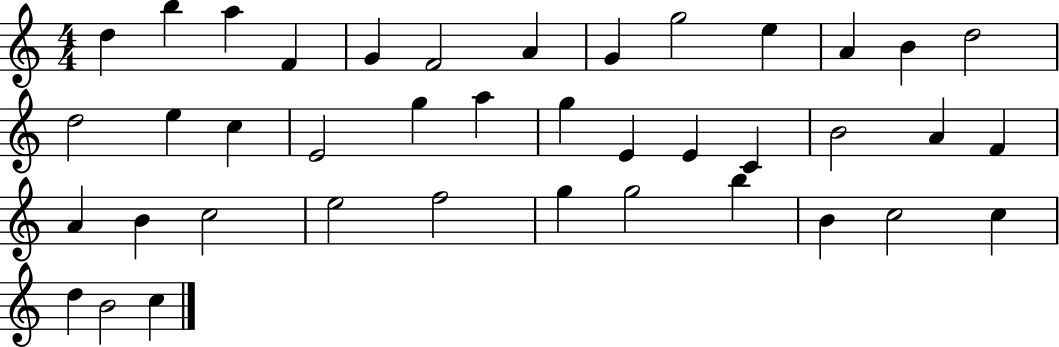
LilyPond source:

{
  \clef treble
  \numericTimeSignature
  \time 4/4
  \key c \major
  d''4 b''4 a''4 f'4 | g'4 f'2 a'4 | g'4 g''2 e''4 | a'4 b'4 d''2 | \break d''2 e''4 c''4 | e'2 g''4 a''4 | g''4 e'4 e'4 c'4 | b'2 a'4 f'4 | \break a'4 b'4 c''2 | e''2 f''2 | g''4 g''2 b''4 | b'4 c''2 c''4 | \break d''4 b'2 c''4 | \bar "|."
}